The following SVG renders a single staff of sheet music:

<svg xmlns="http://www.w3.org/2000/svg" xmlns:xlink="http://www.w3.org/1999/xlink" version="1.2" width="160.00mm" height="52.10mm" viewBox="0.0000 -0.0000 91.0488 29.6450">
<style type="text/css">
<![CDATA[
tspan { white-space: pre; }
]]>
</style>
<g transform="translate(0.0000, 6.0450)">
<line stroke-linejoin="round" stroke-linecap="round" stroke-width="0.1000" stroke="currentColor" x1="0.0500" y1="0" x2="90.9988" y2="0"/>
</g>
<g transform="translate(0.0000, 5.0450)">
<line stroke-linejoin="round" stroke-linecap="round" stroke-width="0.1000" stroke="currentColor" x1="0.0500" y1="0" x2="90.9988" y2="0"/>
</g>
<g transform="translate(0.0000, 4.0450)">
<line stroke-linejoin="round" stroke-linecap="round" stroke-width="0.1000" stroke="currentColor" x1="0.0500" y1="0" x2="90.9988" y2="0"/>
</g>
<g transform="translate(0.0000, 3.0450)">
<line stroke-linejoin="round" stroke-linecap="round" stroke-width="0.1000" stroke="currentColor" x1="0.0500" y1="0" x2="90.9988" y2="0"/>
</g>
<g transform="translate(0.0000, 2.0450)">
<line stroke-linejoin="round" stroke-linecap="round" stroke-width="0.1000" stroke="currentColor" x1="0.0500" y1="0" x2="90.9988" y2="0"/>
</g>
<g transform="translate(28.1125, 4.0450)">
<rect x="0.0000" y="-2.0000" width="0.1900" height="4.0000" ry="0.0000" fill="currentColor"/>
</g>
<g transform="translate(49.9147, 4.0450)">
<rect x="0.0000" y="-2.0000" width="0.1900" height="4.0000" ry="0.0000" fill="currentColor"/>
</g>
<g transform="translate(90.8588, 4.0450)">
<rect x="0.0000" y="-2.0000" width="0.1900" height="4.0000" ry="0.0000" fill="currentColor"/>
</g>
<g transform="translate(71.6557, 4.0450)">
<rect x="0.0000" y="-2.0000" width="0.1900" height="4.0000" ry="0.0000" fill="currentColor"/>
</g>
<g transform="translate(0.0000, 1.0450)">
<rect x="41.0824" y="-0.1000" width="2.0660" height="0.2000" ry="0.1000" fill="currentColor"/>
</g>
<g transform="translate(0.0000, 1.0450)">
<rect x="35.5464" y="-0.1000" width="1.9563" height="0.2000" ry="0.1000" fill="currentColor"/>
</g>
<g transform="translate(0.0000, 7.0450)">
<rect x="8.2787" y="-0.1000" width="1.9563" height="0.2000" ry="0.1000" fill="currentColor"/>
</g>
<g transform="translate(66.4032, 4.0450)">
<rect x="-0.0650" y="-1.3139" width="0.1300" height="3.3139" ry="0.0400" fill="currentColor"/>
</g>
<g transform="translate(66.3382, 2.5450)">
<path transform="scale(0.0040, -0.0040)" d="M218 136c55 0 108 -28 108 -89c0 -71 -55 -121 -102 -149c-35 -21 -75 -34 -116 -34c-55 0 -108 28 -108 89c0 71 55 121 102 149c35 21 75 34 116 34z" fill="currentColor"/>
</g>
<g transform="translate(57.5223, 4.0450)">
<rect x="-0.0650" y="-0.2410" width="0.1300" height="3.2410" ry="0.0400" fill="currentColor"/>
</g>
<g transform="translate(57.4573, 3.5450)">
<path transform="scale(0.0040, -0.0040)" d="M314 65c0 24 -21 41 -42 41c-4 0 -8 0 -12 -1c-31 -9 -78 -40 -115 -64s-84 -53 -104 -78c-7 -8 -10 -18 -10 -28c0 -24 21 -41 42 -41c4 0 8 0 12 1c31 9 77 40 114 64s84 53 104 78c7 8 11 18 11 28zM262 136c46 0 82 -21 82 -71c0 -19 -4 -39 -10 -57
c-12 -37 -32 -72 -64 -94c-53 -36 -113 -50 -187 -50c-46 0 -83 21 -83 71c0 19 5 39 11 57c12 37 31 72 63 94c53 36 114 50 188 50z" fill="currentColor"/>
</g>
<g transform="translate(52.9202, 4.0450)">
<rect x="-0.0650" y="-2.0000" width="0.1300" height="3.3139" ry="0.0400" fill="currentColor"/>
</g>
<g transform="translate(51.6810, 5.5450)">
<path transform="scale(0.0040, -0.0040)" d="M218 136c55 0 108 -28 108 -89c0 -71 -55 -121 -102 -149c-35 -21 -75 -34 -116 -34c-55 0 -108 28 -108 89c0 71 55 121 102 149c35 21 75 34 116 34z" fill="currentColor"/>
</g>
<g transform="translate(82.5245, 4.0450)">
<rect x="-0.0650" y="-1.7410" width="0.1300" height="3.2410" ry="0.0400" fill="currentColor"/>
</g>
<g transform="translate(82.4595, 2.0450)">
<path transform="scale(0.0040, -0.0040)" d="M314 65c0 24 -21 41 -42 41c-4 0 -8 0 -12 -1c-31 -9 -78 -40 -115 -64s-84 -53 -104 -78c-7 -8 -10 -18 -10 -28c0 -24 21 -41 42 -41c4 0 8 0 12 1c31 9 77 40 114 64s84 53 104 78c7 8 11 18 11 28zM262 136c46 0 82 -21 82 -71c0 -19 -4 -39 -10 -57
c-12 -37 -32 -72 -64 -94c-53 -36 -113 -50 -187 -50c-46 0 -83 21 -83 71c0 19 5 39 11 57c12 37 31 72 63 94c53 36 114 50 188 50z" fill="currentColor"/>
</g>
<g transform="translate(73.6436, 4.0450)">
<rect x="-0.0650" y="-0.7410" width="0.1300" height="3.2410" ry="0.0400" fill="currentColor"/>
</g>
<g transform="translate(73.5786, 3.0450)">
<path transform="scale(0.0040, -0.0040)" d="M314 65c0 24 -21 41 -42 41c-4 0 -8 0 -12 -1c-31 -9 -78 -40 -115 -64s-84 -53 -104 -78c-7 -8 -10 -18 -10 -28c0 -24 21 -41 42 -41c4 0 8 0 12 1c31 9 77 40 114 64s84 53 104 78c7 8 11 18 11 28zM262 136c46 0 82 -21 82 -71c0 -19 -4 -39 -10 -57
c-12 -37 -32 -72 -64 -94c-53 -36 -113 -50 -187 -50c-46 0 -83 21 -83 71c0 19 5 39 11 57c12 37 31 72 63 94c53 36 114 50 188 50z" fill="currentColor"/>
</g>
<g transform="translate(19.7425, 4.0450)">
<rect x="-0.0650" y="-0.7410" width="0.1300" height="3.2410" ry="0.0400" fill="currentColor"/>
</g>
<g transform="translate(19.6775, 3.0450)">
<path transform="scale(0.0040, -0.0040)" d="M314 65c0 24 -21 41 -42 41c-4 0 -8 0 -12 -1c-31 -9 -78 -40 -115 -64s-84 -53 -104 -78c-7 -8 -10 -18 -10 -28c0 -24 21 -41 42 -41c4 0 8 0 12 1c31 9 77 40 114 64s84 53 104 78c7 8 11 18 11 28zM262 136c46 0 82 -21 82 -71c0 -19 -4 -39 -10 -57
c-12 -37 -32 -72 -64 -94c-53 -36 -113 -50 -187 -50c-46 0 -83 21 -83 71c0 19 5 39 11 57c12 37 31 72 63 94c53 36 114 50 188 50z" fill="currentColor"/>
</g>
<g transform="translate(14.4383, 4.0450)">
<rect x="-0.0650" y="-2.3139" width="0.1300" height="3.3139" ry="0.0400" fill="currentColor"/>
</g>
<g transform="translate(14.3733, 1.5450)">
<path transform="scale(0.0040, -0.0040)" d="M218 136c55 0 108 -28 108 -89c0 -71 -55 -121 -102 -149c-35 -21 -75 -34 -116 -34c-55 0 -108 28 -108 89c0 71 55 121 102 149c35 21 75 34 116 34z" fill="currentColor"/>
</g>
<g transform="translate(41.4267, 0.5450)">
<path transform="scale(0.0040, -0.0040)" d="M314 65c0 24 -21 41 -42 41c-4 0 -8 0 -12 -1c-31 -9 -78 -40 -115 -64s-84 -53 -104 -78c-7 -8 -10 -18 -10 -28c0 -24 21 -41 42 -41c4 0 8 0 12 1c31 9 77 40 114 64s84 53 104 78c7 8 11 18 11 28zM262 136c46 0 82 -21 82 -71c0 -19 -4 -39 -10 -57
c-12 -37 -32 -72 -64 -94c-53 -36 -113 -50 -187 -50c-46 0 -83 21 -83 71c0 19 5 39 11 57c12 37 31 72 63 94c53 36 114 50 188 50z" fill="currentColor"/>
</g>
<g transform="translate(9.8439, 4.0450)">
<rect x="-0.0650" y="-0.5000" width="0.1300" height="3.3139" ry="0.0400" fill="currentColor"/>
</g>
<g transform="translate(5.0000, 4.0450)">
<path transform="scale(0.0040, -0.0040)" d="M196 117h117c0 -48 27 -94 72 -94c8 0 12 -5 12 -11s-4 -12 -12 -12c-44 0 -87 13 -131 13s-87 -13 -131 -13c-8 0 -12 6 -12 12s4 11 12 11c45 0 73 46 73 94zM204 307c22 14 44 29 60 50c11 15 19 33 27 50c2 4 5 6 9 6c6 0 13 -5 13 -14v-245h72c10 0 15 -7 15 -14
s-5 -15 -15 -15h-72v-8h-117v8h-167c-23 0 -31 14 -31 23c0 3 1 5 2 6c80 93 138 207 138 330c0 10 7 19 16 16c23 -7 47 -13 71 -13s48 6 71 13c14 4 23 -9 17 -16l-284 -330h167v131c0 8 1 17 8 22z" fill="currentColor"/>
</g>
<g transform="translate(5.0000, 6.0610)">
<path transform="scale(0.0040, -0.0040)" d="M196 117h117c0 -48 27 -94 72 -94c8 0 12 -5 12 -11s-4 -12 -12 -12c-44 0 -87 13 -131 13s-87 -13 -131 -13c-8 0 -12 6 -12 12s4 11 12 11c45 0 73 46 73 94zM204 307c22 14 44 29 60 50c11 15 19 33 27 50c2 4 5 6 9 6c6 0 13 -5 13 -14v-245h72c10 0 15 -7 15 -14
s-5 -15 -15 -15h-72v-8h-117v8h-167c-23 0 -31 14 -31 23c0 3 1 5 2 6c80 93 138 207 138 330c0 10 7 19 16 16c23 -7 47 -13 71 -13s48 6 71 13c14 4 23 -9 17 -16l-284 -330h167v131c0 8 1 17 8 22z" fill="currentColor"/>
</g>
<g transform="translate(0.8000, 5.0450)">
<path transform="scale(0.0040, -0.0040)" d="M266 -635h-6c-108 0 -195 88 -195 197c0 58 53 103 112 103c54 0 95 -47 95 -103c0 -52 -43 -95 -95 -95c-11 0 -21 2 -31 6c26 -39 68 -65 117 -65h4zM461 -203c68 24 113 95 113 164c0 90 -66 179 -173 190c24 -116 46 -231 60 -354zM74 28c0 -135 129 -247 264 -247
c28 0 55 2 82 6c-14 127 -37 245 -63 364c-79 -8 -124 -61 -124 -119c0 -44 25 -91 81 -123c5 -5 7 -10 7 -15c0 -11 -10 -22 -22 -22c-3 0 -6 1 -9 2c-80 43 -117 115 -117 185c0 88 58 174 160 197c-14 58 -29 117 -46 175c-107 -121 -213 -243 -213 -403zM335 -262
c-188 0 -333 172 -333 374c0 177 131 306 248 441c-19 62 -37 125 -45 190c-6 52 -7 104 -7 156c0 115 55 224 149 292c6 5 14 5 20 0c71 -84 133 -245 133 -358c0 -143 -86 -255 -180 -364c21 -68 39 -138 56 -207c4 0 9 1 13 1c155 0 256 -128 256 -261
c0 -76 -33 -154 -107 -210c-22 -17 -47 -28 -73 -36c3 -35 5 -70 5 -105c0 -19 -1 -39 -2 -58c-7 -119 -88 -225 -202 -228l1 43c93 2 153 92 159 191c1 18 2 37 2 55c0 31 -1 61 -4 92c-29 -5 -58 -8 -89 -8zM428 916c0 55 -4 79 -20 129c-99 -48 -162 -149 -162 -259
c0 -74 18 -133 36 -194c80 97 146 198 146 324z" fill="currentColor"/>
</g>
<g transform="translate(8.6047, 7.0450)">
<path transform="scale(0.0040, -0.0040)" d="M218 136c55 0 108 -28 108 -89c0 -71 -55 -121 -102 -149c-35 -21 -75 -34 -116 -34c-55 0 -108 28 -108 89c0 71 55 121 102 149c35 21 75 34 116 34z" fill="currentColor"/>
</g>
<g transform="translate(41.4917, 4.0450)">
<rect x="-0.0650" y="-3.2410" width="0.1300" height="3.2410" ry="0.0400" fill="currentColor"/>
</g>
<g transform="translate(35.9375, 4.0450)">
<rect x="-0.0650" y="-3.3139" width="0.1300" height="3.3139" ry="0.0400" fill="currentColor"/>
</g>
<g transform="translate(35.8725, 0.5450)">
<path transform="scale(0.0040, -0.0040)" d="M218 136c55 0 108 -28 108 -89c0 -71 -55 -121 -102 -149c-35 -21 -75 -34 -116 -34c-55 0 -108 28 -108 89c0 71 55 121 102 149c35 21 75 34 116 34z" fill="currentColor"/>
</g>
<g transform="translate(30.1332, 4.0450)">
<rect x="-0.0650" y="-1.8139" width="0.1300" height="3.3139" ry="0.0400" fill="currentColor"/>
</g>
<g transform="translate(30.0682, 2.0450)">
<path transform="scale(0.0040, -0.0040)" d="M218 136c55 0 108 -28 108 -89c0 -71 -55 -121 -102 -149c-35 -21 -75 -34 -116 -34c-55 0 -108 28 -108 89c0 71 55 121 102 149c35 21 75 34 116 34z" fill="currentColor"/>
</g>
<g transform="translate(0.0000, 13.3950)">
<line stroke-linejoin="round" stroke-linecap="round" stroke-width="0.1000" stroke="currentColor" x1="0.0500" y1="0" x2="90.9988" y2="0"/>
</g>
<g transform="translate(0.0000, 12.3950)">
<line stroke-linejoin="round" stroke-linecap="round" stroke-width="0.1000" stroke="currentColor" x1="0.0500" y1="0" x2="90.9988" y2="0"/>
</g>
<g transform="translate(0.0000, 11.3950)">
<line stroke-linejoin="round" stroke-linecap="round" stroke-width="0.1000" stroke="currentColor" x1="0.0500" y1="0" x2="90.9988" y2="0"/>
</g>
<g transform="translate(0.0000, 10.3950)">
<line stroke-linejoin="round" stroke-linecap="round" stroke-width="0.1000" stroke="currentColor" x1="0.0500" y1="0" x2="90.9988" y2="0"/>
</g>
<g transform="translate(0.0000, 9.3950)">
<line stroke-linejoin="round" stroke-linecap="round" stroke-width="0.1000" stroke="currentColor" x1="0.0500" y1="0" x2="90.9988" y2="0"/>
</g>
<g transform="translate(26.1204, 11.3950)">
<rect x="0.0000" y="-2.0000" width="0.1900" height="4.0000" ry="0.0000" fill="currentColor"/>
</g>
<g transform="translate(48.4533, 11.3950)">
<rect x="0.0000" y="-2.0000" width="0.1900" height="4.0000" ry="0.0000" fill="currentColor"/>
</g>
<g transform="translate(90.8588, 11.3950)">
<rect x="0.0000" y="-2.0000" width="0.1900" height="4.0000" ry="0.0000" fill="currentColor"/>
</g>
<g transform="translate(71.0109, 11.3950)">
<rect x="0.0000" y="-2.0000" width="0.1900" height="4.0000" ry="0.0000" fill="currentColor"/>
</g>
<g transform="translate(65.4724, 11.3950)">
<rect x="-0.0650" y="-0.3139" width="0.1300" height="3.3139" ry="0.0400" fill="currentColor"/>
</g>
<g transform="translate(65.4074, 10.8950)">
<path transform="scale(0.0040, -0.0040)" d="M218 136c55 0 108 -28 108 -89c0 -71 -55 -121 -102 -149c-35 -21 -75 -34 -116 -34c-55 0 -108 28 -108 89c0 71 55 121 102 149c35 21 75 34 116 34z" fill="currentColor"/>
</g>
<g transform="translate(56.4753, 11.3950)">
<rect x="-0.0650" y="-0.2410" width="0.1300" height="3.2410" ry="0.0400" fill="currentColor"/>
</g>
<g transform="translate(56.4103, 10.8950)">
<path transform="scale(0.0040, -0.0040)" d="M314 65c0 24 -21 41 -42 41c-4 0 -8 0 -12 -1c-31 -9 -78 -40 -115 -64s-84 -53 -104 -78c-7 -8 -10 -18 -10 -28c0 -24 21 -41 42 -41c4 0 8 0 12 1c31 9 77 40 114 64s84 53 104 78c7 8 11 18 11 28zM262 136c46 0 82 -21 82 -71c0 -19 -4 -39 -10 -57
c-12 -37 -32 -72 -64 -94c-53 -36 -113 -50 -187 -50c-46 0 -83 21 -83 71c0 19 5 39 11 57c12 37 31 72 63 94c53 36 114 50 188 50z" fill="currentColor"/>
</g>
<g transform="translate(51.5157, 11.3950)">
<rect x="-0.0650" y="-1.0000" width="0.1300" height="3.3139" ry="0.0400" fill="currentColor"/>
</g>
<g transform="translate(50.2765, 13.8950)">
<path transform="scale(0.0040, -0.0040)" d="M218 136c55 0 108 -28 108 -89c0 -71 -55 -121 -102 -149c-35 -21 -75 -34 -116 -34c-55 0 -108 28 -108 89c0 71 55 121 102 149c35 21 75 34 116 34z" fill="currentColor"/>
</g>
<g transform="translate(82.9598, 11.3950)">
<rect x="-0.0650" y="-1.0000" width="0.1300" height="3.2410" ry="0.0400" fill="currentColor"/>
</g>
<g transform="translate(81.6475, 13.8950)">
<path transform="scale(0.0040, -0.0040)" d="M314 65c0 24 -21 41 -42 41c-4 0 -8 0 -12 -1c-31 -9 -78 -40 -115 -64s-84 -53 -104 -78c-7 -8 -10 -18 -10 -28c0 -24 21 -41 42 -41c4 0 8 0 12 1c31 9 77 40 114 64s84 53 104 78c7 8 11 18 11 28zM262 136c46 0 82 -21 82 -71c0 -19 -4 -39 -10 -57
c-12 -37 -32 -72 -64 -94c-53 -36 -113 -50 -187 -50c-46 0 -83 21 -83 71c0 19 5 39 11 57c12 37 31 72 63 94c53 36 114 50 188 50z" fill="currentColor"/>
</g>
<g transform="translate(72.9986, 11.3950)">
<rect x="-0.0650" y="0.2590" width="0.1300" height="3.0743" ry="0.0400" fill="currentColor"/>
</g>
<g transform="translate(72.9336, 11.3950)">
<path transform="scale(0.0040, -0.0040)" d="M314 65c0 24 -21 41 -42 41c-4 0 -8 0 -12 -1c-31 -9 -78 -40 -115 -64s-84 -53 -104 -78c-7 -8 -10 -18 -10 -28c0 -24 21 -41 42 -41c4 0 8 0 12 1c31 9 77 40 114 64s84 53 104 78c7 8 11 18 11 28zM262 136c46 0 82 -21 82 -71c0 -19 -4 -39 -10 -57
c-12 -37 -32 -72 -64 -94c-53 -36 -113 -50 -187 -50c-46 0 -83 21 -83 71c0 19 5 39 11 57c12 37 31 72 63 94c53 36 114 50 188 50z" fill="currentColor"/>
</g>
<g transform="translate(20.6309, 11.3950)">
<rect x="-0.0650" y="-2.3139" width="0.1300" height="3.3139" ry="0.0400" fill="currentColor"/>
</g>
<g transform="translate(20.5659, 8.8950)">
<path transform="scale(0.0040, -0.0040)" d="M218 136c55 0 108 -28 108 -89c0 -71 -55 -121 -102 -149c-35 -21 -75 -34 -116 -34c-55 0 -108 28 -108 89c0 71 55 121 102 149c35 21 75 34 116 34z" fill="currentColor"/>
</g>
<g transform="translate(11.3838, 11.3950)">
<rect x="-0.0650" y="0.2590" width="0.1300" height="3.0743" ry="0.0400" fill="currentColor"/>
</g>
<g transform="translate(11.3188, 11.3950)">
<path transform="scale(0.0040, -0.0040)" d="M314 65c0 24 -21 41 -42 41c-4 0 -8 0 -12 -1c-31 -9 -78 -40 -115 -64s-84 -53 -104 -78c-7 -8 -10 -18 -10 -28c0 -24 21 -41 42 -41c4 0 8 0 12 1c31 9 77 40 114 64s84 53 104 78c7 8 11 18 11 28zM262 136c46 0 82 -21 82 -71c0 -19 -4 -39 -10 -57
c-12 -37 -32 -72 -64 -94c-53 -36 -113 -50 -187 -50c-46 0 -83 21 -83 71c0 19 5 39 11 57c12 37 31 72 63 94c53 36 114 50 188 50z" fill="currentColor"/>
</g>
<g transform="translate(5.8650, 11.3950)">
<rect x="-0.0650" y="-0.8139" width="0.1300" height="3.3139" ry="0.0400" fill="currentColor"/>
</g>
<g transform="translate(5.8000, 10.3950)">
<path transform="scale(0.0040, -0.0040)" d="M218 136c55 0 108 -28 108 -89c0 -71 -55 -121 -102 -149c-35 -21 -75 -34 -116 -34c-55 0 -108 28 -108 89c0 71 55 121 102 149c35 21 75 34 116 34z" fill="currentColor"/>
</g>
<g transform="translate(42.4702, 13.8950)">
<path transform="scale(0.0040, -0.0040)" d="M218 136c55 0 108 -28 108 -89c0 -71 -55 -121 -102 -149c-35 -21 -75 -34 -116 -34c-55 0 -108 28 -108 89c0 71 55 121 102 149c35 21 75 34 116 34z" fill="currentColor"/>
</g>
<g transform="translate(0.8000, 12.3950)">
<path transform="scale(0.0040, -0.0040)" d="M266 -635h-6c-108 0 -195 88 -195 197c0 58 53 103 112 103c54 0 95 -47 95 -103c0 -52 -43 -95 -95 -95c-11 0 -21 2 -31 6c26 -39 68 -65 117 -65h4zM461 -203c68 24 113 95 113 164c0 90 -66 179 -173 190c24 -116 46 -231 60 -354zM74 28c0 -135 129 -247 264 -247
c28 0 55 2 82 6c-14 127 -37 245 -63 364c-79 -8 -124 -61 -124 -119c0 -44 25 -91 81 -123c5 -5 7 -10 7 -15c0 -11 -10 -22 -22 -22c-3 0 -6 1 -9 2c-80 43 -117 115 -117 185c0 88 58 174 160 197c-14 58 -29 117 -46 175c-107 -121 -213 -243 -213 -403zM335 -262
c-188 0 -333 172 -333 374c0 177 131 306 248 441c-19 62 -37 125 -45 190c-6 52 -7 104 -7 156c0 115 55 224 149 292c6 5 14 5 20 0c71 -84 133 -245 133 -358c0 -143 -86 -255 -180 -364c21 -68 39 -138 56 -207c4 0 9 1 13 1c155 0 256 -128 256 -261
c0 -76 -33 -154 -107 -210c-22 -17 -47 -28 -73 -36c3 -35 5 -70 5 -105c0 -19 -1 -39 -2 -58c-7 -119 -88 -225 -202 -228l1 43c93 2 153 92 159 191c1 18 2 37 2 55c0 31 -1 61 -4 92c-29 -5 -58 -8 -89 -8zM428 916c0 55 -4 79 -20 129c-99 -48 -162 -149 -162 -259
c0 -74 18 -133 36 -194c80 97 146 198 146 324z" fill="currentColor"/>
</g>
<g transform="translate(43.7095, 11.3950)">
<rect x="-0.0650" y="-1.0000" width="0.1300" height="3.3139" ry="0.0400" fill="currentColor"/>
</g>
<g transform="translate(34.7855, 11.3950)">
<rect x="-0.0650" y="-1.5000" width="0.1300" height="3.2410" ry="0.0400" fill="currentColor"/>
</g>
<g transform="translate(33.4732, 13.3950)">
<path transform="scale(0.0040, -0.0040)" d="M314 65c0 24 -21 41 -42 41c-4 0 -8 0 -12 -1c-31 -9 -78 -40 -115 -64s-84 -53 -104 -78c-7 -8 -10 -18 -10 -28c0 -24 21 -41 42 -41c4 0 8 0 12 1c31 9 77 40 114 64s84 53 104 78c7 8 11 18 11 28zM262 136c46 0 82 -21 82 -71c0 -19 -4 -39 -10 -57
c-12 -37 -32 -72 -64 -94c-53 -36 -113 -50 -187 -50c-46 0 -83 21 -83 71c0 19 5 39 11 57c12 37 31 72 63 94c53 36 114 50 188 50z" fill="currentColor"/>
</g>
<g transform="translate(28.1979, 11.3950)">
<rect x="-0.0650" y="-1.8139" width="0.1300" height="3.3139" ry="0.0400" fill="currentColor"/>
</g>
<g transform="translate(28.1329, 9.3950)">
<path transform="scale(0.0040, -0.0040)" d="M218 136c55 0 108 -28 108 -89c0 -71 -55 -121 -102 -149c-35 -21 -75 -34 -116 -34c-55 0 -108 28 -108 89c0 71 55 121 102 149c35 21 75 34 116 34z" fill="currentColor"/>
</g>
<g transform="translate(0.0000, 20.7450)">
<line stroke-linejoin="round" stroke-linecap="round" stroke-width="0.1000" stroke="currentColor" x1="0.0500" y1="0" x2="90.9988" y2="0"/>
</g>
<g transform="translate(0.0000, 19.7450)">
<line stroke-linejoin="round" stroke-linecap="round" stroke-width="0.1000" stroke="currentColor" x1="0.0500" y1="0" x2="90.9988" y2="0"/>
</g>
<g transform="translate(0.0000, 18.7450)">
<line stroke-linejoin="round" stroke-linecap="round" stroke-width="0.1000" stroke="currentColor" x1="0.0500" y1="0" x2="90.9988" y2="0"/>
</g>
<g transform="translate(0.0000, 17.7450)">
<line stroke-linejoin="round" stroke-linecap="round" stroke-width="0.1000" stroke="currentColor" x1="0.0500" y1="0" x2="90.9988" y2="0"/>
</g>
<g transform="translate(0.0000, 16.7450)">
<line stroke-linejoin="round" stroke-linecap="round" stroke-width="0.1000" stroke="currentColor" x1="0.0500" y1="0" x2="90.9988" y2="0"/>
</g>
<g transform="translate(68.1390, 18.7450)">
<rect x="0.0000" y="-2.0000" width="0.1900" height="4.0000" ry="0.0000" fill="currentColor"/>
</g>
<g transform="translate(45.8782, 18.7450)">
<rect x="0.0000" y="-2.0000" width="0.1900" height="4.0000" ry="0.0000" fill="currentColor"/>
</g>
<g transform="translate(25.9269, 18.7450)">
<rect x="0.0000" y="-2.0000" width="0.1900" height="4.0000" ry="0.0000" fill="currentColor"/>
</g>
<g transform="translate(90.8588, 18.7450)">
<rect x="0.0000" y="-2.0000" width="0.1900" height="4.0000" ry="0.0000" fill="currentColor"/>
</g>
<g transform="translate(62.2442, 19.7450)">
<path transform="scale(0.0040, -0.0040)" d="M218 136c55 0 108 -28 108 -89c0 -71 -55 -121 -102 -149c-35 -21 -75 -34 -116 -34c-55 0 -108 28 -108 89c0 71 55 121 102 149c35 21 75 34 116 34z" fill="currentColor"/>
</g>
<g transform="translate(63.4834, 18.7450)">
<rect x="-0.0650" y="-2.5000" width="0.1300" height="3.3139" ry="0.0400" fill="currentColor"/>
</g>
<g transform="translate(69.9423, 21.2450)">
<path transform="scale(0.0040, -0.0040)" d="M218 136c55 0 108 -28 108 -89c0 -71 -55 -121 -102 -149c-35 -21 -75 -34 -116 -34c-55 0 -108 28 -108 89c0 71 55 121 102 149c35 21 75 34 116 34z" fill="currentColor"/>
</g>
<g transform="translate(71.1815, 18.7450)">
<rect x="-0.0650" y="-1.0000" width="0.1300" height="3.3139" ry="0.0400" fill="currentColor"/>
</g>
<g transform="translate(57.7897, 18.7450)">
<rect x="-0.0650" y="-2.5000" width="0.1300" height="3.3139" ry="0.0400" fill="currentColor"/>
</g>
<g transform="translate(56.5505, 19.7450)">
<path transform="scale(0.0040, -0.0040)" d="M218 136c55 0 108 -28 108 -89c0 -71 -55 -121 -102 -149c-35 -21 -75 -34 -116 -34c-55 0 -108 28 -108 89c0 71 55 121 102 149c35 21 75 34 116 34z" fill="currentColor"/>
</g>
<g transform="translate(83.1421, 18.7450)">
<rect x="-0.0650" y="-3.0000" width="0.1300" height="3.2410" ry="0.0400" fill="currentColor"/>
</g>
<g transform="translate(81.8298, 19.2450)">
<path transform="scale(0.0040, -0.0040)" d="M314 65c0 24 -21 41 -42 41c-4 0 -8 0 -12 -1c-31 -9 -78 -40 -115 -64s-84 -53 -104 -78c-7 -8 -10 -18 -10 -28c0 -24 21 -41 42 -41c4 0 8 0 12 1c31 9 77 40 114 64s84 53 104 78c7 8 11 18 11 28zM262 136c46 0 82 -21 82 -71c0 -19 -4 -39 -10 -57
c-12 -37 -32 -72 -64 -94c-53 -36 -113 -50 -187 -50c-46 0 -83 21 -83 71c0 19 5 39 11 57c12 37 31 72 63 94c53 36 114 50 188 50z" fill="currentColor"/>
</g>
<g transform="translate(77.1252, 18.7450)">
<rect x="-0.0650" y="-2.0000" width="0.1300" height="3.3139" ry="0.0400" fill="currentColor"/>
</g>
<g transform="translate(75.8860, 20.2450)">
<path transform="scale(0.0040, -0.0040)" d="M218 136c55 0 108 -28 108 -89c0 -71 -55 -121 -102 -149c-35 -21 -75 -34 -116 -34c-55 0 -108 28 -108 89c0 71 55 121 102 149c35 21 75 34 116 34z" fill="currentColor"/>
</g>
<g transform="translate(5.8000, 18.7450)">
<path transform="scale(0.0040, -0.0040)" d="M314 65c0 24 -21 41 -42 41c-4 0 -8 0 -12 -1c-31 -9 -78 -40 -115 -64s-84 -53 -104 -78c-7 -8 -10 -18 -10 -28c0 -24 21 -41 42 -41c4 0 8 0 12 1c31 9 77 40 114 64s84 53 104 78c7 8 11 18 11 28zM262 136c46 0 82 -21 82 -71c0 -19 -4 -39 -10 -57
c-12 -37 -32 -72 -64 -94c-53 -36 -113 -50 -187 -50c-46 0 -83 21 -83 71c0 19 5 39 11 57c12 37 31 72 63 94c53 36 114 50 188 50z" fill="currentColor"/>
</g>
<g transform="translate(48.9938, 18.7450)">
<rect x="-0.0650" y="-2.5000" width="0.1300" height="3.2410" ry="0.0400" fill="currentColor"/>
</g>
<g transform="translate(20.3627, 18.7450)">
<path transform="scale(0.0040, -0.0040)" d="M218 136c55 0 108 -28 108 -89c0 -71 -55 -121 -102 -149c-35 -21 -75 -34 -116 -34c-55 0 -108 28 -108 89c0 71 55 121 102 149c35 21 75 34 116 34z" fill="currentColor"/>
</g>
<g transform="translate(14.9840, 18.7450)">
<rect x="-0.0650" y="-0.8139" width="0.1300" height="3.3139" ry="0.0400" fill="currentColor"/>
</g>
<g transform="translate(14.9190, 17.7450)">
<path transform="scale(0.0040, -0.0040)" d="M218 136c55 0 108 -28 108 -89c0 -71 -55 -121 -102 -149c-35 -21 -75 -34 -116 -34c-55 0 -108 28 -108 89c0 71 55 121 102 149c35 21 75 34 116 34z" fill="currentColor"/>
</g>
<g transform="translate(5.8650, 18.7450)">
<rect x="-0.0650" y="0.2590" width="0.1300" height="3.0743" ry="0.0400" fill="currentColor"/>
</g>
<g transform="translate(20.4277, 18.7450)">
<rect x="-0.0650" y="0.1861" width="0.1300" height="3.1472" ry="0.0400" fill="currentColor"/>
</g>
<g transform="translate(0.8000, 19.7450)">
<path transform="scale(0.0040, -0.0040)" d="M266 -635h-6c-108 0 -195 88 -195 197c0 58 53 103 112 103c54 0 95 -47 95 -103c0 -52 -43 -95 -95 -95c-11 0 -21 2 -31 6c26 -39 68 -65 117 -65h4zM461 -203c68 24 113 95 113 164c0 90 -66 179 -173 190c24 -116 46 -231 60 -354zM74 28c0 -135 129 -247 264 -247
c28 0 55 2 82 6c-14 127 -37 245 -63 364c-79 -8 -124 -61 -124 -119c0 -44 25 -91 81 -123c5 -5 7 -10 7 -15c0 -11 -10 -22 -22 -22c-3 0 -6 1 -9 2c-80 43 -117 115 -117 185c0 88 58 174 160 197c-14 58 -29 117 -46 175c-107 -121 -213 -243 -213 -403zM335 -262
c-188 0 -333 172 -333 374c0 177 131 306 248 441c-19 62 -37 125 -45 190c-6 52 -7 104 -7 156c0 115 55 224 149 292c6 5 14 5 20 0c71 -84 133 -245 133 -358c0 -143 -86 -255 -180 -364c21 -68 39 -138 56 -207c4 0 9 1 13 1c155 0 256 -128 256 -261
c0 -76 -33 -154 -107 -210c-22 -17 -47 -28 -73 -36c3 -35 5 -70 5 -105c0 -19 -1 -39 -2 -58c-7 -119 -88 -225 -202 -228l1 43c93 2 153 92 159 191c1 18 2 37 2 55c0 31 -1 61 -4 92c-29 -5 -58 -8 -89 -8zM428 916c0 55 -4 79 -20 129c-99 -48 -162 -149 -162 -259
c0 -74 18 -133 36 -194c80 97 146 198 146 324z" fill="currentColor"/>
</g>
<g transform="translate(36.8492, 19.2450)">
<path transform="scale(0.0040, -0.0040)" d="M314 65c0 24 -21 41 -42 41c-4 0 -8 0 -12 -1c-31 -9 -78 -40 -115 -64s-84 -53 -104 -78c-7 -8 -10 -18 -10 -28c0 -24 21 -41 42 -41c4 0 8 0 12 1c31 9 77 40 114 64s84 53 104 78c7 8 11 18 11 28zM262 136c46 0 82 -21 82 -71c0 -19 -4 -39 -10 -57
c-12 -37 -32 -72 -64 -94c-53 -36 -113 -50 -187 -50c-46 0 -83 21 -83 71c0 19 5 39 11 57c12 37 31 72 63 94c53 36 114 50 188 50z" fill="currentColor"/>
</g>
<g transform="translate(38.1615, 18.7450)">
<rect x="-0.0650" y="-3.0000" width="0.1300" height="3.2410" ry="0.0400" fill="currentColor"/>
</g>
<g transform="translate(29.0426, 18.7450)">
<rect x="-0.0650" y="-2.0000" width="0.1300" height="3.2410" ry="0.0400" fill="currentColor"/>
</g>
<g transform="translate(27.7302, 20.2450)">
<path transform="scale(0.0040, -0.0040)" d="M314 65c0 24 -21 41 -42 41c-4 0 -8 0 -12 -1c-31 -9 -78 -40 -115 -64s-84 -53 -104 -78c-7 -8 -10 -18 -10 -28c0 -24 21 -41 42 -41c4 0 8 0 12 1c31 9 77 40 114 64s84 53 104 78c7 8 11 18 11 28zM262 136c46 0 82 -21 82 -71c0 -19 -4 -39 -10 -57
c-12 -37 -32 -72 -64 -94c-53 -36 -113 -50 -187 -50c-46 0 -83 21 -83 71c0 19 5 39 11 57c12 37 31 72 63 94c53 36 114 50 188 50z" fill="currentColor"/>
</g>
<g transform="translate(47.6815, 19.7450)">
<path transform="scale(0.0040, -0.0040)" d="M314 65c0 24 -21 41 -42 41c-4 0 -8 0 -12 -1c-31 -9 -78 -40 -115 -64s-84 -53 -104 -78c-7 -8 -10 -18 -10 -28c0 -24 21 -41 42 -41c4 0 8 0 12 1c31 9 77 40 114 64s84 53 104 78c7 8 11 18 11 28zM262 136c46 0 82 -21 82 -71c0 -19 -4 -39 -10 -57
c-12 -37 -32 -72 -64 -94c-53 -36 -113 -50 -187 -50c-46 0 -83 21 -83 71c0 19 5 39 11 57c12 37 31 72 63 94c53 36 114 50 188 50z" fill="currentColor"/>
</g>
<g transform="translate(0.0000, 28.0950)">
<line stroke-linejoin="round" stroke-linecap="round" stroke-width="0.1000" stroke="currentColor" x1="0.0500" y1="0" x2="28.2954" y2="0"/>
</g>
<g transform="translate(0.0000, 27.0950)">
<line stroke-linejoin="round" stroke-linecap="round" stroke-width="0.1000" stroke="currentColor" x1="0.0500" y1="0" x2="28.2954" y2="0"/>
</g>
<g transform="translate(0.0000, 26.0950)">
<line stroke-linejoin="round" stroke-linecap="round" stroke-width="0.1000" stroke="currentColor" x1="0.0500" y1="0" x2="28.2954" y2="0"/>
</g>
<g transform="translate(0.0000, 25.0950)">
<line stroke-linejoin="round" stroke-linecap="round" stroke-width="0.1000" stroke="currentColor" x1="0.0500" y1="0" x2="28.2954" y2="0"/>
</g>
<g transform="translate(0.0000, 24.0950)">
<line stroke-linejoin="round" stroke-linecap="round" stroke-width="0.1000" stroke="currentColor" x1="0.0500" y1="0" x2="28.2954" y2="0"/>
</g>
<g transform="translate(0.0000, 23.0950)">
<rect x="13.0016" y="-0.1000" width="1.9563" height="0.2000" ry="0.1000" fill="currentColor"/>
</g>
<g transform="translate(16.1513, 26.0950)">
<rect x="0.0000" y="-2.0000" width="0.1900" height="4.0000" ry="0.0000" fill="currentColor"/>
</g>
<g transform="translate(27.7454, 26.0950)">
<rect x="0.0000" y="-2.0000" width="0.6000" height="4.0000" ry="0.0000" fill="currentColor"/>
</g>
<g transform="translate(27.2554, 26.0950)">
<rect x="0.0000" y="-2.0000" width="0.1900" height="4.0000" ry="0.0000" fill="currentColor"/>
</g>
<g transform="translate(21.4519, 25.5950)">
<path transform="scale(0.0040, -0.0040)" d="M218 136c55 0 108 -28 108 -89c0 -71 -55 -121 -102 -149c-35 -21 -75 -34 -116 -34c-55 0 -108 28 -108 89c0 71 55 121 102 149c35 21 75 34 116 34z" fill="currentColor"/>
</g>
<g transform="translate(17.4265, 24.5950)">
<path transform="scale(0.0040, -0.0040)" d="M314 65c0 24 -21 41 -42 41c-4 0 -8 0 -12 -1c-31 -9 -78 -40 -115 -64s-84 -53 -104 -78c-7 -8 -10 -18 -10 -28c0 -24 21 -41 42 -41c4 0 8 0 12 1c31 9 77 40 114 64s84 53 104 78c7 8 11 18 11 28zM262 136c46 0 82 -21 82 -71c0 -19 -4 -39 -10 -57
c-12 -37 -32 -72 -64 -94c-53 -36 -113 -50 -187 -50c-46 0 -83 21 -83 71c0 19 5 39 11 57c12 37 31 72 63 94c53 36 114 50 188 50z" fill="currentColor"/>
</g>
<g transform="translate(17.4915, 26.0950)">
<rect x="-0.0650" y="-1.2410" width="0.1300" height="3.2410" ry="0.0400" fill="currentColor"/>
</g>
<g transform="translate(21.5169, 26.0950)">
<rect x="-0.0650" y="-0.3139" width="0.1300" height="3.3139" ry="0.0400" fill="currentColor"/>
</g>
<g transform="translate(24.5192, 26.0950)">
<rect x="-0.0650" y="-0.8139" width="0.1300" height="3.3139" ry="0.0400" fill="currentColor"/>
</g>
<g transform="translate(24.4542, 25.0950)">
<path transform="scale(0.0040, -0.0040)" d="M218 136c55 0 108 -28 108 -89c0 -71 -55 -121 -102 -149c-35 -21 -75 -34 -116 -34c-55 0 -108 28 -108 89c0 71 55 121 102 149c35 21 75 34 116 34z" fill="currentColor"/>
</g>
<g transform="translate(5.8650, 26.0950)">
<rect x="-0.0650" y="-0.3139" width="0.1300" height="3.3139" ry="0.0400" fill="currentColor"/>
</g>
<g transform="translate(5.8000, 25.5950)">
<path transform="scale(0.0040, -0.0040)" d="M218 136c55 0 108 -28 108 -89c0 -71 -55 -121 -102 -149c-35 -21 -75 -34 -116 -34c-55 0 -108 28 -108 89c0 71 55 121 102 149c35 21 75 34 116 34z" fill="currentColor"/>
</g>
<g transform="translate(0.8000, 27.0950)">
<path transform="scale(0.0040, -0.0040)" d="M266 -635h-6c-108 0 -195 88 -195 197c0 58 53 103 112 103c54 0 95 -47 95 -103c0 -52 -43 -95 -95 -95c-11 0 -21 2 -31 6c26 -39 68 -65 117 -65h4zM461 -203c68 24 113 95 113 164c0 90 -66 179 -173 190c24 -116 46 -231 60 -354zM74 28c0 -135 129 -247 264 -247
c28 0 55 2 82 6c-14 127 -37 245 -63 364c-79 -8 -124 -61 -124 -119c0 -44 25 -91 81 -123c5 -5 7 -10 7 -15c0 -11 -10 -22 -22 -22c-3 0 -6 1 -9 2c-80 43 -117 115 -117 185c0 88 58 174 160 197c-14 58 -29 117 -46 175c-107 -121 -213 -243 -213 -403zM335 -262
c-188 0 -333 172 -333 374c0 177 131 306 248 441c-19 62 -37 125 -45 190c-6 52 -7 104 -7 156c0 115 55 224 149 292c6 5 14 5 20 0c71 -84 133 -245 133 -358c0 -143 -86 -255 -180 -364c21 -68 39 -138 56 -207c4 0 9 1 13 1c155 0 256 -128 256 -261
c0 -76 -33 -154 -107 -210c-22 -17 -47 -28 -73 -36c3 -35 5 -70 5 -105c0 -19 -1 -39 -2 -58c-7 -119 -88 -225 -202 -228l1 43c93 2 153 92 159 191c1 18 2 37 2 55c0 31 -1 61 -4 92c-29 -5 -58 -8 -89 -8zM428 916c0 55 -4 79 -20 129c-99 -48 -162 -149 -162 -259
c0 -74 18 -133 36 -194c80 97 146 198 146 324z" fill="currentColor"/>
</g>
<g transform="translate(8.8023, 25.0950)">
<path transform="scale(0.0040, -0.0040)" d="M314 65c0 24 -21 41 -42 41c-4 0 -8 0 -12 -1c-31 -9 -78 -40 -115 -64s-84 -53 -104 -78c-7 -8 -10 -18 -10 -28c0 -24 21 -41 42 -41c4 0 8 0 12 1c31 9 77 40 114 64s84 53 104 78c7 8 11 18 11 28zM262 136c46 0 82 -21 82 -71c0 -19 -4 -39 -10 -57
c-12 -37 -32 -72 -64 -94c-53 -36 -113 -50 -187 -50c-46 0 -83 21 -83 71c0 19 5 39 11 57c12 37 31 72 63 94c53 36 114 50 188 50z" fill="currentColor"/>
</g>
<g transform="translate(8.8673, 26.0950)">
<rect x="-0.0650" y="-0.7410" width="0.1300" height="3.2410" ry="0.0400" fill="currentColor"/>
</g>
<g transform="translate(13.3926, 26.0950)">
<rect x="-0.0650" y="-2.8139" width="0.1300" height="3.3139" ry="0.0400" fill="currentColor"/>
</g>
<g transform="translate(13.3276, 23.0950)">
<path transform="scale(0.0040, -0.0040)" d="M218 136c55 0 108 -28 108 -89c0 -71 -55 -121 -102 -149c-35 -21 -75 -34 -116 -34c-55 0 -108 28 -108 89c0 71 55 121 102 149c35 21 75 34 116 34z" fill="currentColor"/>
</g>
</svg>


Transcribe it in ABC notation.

X:1
T:
M:4/4
L:1/8
K:C
C2 g2 d4 | f2 b2 b4 | F2 c4 e2 | d4 f4 |
d2 B4 g2 | f2 E4 D2 | D2 c4 c2 | B4 D4 |
B4 d2 B2 | F4 A4 | G4 G2 G2 | D2 F2 A4 |
c2 d4 a2 | e4 c2 d2 |]